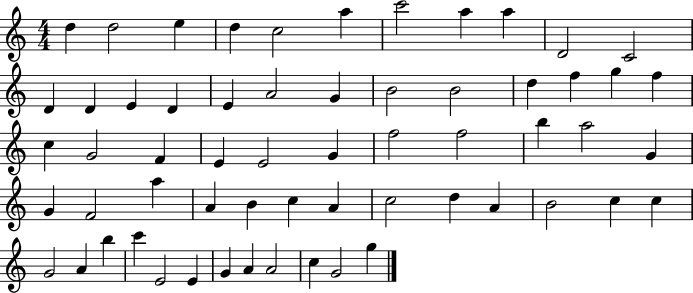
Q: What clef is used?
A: treble